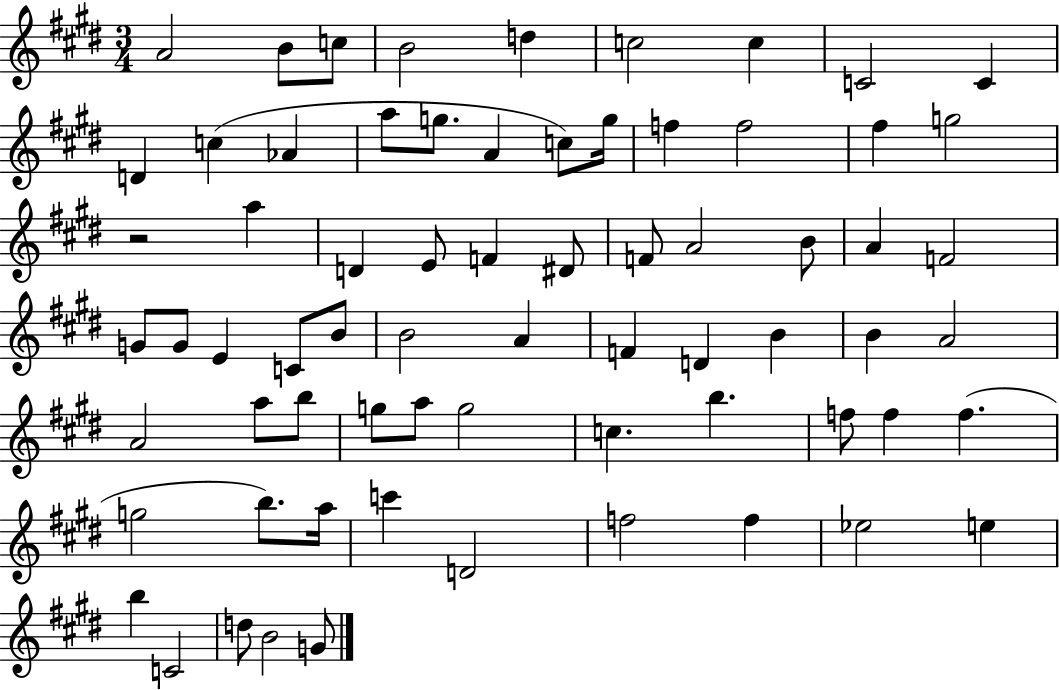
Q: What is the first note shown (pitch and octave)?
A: A4